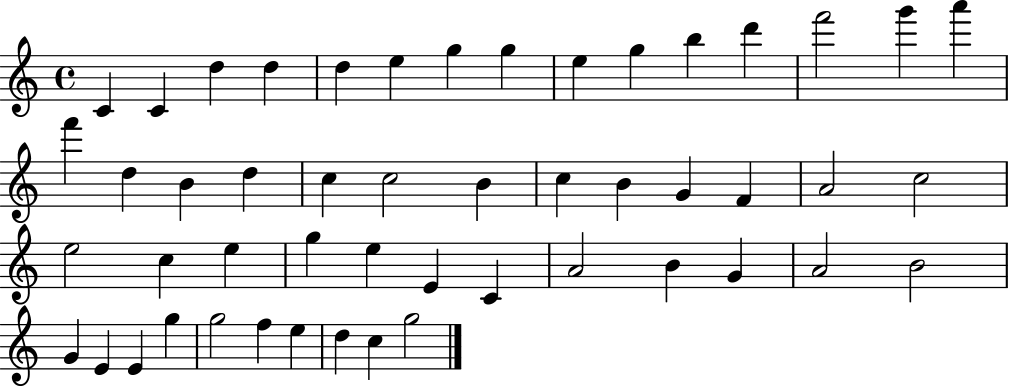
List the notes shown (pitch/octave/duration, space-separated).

C4/q C4/q D5/q D5/q D5/q E5/q G5/q G5/q E5/q G5/q B5/q D6/q F6/h G6/q A6/q F6/q D5/q B4/q D5/q C5/q C5/h B4/q C5/q B4/q G4/q F4/q A4/h C5/h E5/h C5/q E5/q G5/q E5/q E4/q C4/q A4/h B4/q G4/q A4/h B4/h G4/q E4/q E4/q G5/q G5/h F5/q E5/q D5/q C5/q G5/h